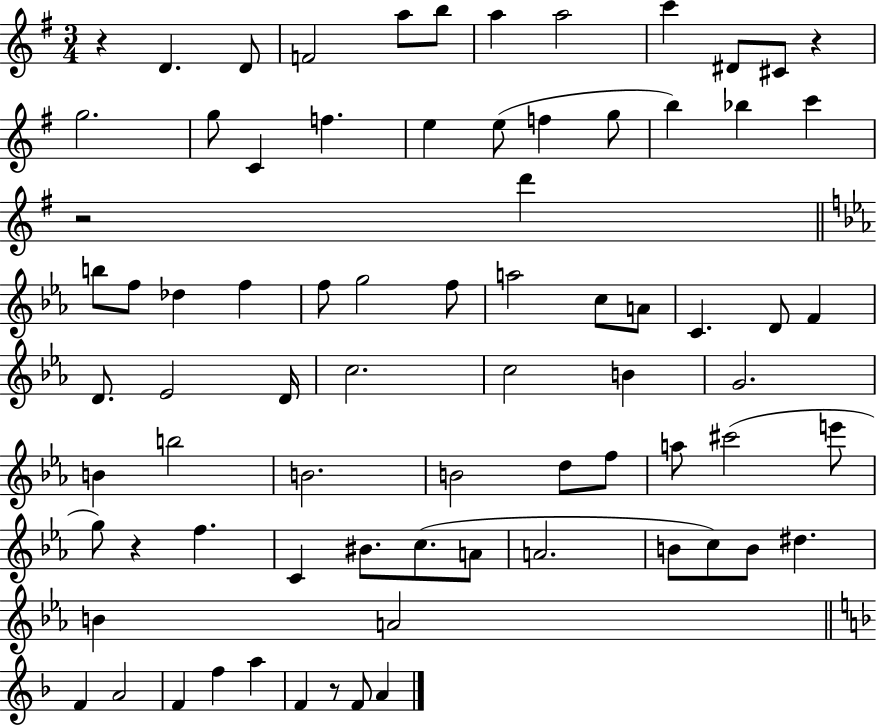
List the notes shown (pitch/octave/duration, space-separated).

R/q D4/q. D4/e F4/h A5/e B5/e A5/q A5/h C6/q D#4/e C#4/e R/q G5/h. G5/e C4/q F5/q. E5/q E5/e F5/q G5/e B5/q Bb5/q C6/q R/h D6/q B5/e F5/e Db5/q F5/q F5/e G5/h F5/e A5/h C5/e A4/e C4/q. D4/e F4/q D4/e. Eb4/h D4/s C5/h. C5/h B4/q G4/h. B4/q B5/h B4/h. B4/h D5/e F5/e A5/e C#6/h E6/e G5/e R/q F5/q. C4/q B#4/e. C5/e. A4/e A4/h. B4/e C5/e B4/e D#5/q. B4/q A4/h F4/q A4/h F4/q F5/q A5/q F4/q R/e F4/e A4/q